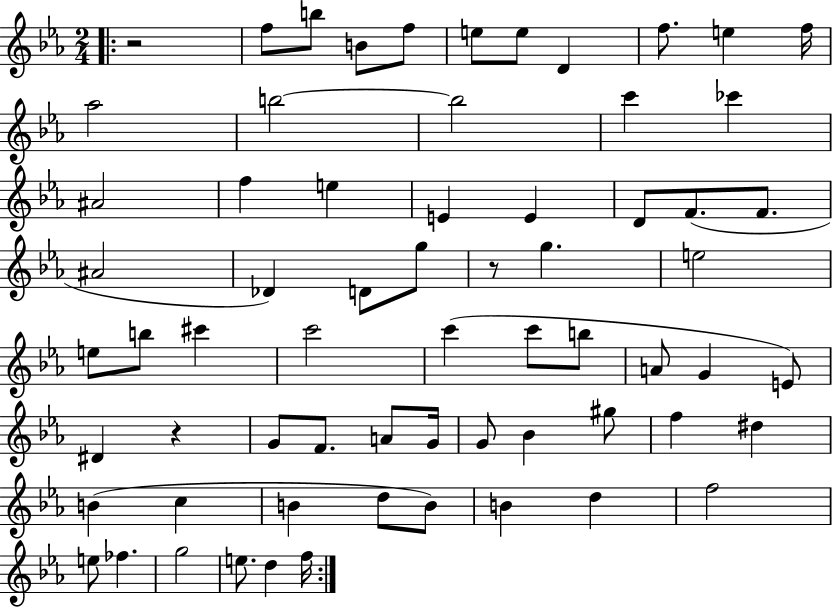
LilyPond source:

{
  \clef treble
  \numericTimeSignature
  \time 2/4
  \key ees \major
  \repeat volta 2 { \bar ".|:" r2 | f''8 b''8 b'8 f''8 | e''8 e''8 d'4 | f''8. e''4 f''16 | \break aes''2 | b''2~ | b''2 | c'''4 ces'''4 | \break ais'2 | f''4 e''4 | e'4 e'4 | d'8 f'8.( f'8. | \break ais'2 | des'4) d'8 g''8 | r8 g''4. | e''2 | \break e''8 b''8 cis'''4 | c'''2 | c'''4( c'''8 b''8 | a'8 g'4 e'8) | \break dis'4 r4 | g'8 f'8. a'8 g'16 | g'8 bes'4 gis''8 | f''4 dis''4 | \break b'4( c''4 | b'4 d''8 b'8) | b'4 d''4 | f''2 | \break e''8 fes''4. | g''2 | e''8. d''4 f''16 | }
}